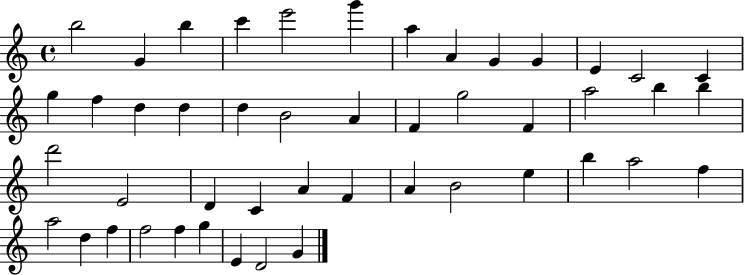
{
  \clef treble
  \time 4/4
  \defaultTimeSignature
  \key c \major
  b''2 g'4 b''4 | c'''4 e'''2 g'''4 | a''4 a'4 g'4 g'4 | e'4 c'2 c'4 | \break g''4 f''4 d''4 d''4 | d''4 b'2 a'4 | f'4 g''2 f'4 | a''2 b''4 b''4 | \break d'''2 e'2 | d'4 c'4 a'4 f'4 | a'4 b'2 e''4 | b''4 a''2 f''4 | \break a''2 d''4 f''4 | f''2 f''4 g''4 | e'4 d'2 g'4 | \bar "|."
}